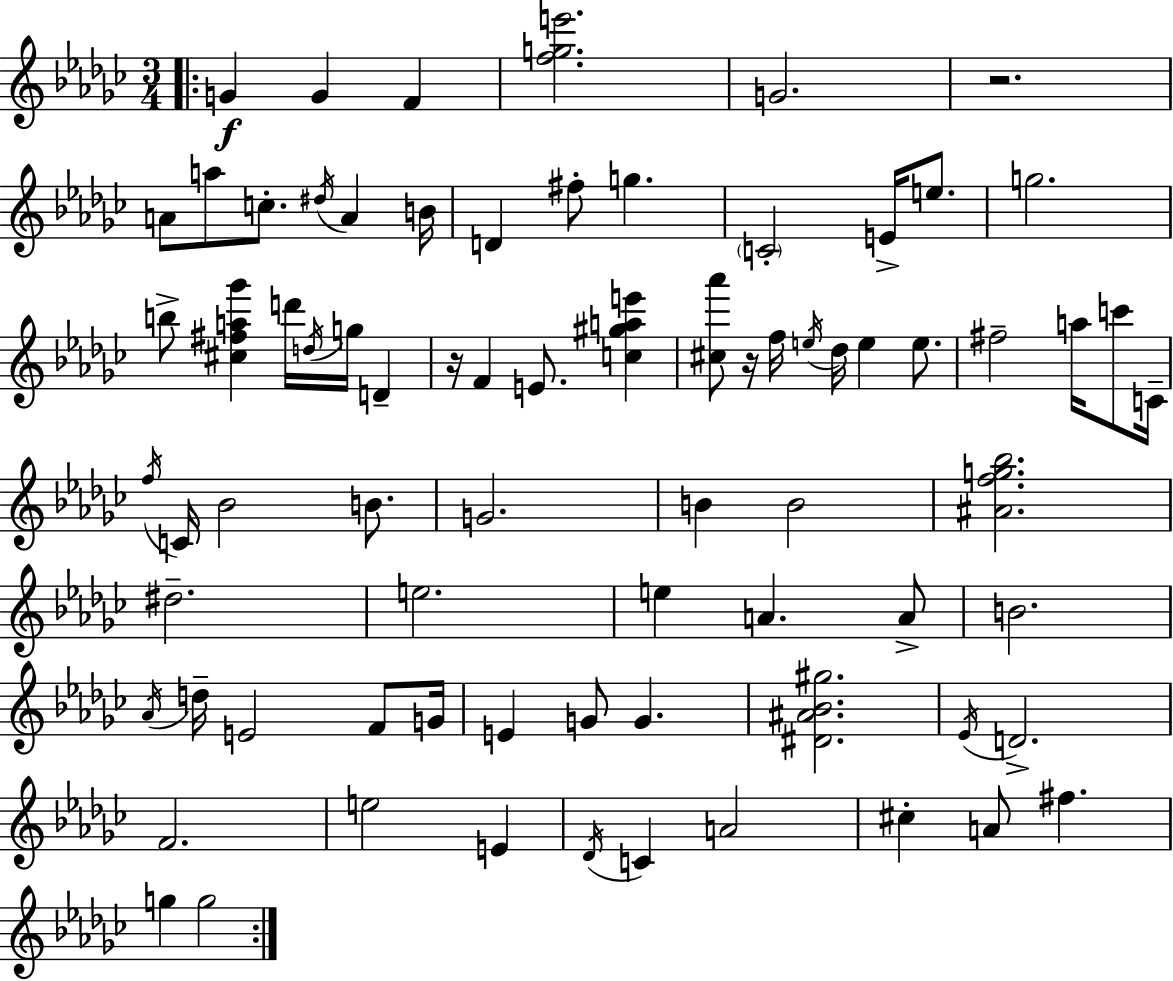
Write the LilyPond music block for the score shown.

{
  \clef treble
  \numericTimeSignature
  \time 3/4
  \key ees \minor
  \repeat volta 2 { \bar ".|:" g'4\f g'4 f'4 | <f'' g'' e'''>2. | g'2. | r2. | \break a'8 a''8 c''8.-. \acciaccatura { dis''16 } a'4 b'16 | d'4 fis''8-. g''4. | \parenthesize c'2-. e'16-> e''8. | g''2. | \break b''8-> <cis'' fis'' a'' ges'''>4 d'''16 \acciaccatura { d''16 } g''16 d'4-- | r16 f'4 e'8. <c'' gis'' a'' e'''>4 | <cis'' aes'''>8 r16 f''16 \acciaccatura { e''16 } des''16 e''4 e''8. | fis''2-- a''16 c'''8 c'16-- | \break \acciaccatura { f''16 } c'16 bes'2 b'8. | g'2. | b'4 b'2 | <ais' f'' g'' bes''>2. | \break dis''2.-- | e''2. | e''4 a'4. a'8-> | b'2. | \break \acciaccatura { aes'16 } d''16-- e'2 f'8 g'16 | e'4 g'8 g'4. | <dis' ais' bes' gis''>2. | \acciaccatura { ees'16 } d'2.-> | \break f'2. | e''2 e'4 | \acciaccatura { des'16 } c'4 a'2 | cis''4-. a'8 fis''4. | \break g''4 g''2 | }
}